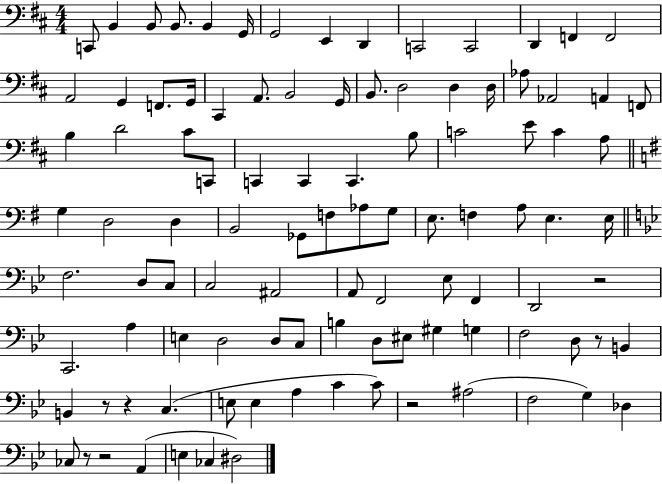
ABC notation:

X:1
T:
M:4/4
L:1/8
K:D clef=bass
=C,, B,,2 B,, B,,3/2 B,,2 G,,/2 | G,,4 E,,2 D,,2 | =C,,4 =C,,4 | D,,2 =F,,2 =F,,4 |
A,,4 G,,2 =F,,3/2 G,,/2 | C,,2 A,,3/2 B,,4 G,,/2 | B,,3/2 D,4 D,2 D,/2 | _A, _A,,4 =A,,2 =F,, |
B,2 D4 C =C,, | =C,,2 =C,,2 =C,,3 B, | =C4 E =C2 A, ||
K:Em clef=bass
G,2 D,4 D,2 | B,,4 _G,, =F, _A, =G, | E,3/2 =F,2 A, E,3 E,/2 ||
K:Bb clef=bass
F,6 D, C, | C,4 ^A,,4 | A,, F,,4 E, F,,2 | D,,4 z4 |
C,,6 A,2 | =E,2 D,4 D, C, | =B,2 D, ^E, ^G,2 =G,2 | F,4 D, z =B,,2 |
=B,,2 z z2 (C,3 | =E, =E,2 A,2 C2 C) | z4 (^A,4 | F,4 G,2) _D,2 |
_C, z z4 (A,,2 | =E,2 _C,2 ^D,4) |]